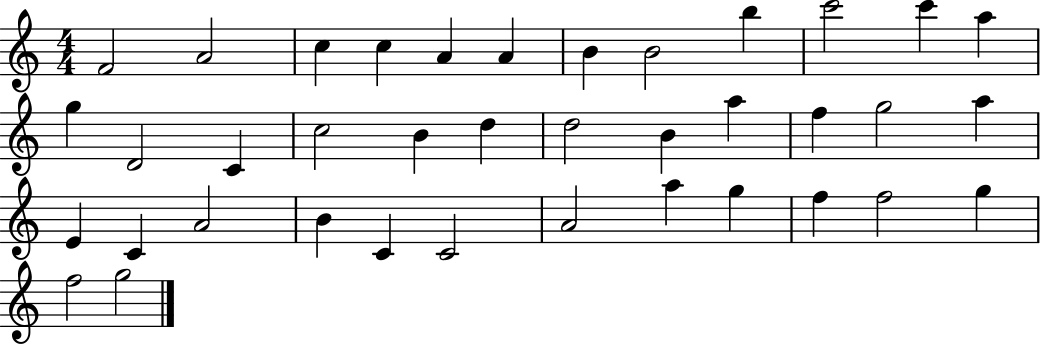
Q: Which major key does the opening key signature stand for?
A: C major